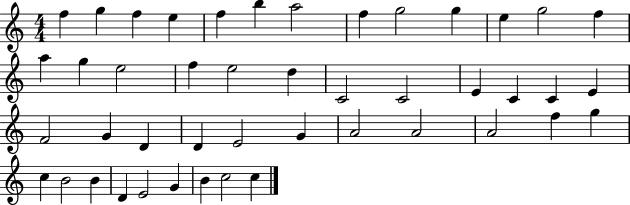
{
  \clef treble
  \numericTimeSignature
  \time 4/4
  \key c \major
  f''4 g''4 f''4 e''4 | f''4 b''4 a''2 | f''4 g''2 g''4 | e''4 g''2 f''4 | \break a''4 g''4 e''2 | f''4 e''2 d''4 | c'2 c'2 | e'4 c'4 c'4 e'4 | \break f'2 g'4 d'4 | d'4 e'2 g'4 | a'2 a'2 | a'2 f''4 g''4 | \break c''4 b'2 b'4 | d'4 e'2 g'4 | b'4 c''2 c''4 | \bar "|."
}